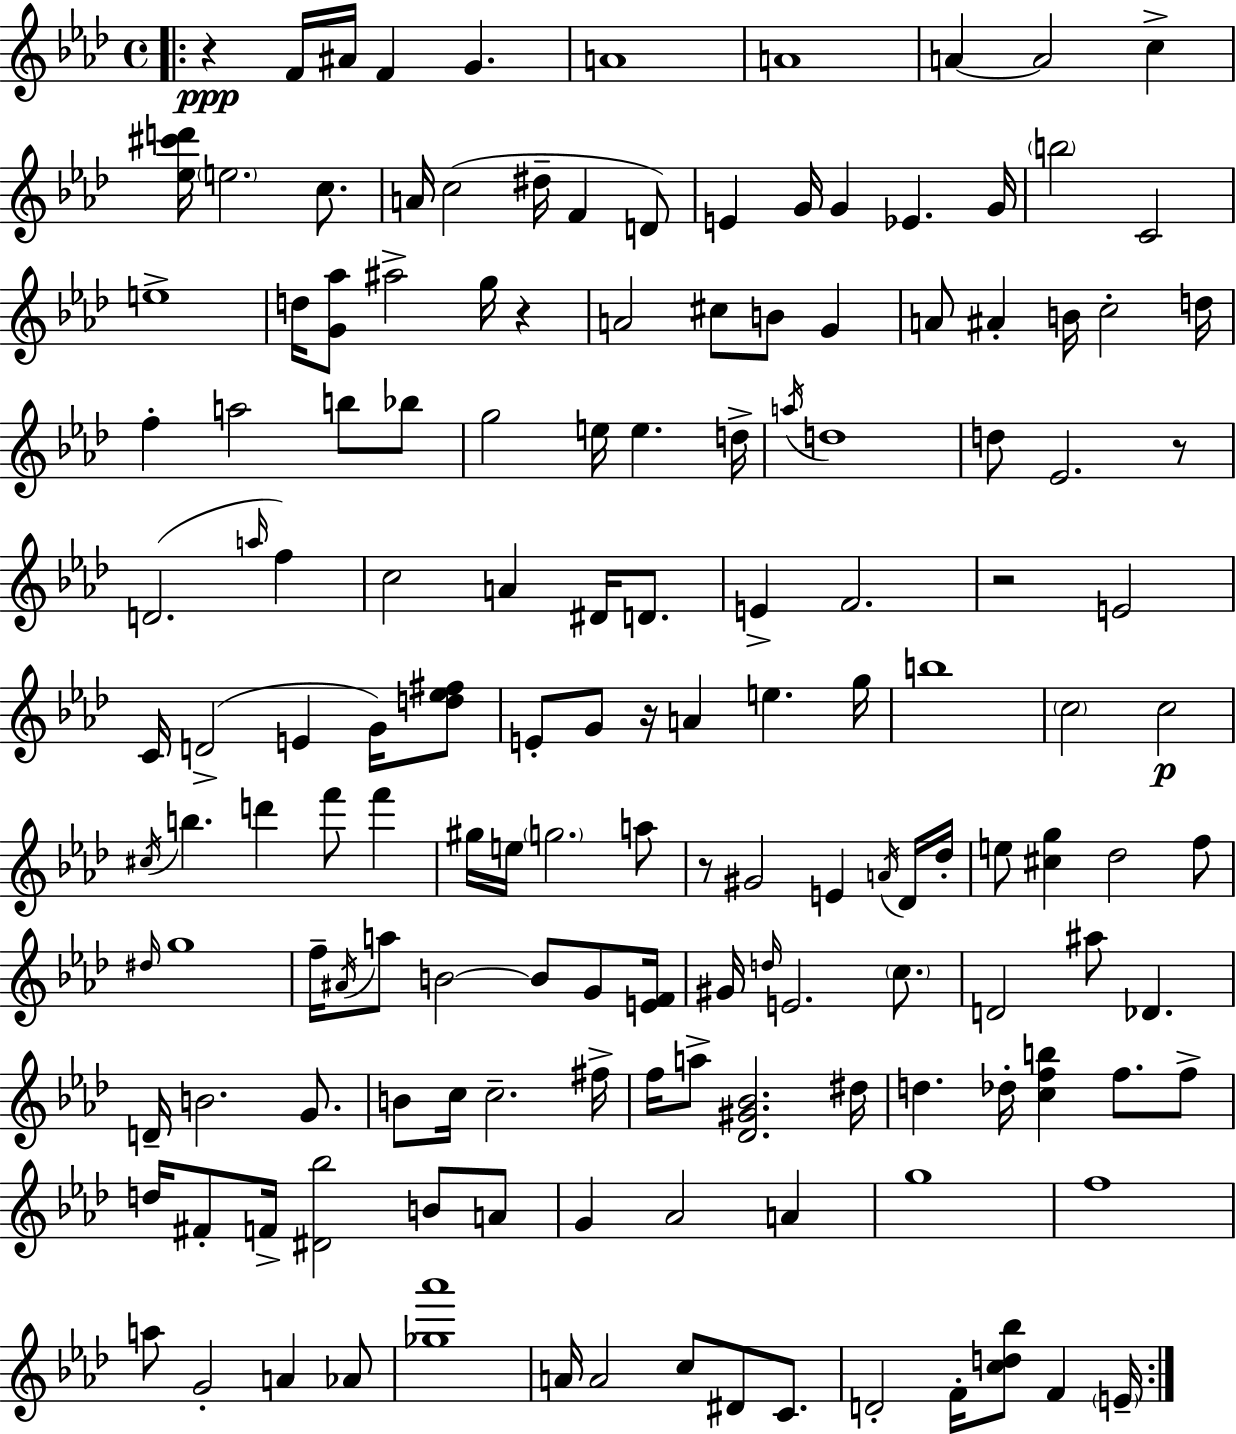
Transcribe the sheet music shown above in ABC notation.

X:1
T:
M:C
L:1/8
K:Fm
|: !ppp!z2 F/2 ^A/2 F2 G3 | =A8 | =A8 | =A2- =A4 !accent!c2 |
[e^c'=d']/2 =e6 =c3/2 | =A/2 (c4 !tenuto!^d/2 F2 =D) | =E2 G/2 G2 _E3 G/2 | =b4 C4 |
!accent!=e8 | =d/2 [Ga] !accent!^a4 g/2 z2 | =A4 ^c =B G2 | =A .^A2 =B/2 .c4 =d/2 |
.f2 =a4 =b _b | g4 =e/2 =e3 !accent!=d/2 | {/=a/2} =d8 | =d E6 z |
(=D6 {=a/2} f2) | c4 =A2 ^D/2 =D3/2 | !accent!=E2 F6 | z4 =E4 |
C/2 (!accent!=D4 =E2 G/2) [=d_e^f] | .=E G z/2 =A2 =e3 g/2 | =b8 | c4 !p!c4 |
{/^c/2} =b3 =d'2 f' f'2 | ^g/2 =e/2 =g6 =a | z ^G4 =E2 {/=A/2} D/2 .d/2 | =e [^cg]2 d4 f |
{^d/2} g8 | !tenuto!f/2 {/^A/2} =a =B4- =B G [=EF]/2 | ^G/2 {=d/2} =E6 c3/2 | =D4 ^a _D3 |
!tenuto!=D/2 =B6 G3/2 | =B c/2 !tenuto!c6 !accent!^f/2 | f/2 !accent!=a [D^GB]6 ^d/2 | =d3 ._d/2 [cf=b]2 f3/2 !accent!f |
=d/2 .^F !accent!=F/2 [^Db]4 =B =A | G2 A4 =A2 | g8 | f8 |
=a .G4 =A2 _A | [_ga']8 | =A/2 =A4 c ^D C3/2 | .=D4 .F/2 [c=db] F2 !tenuto!=E/2 :|